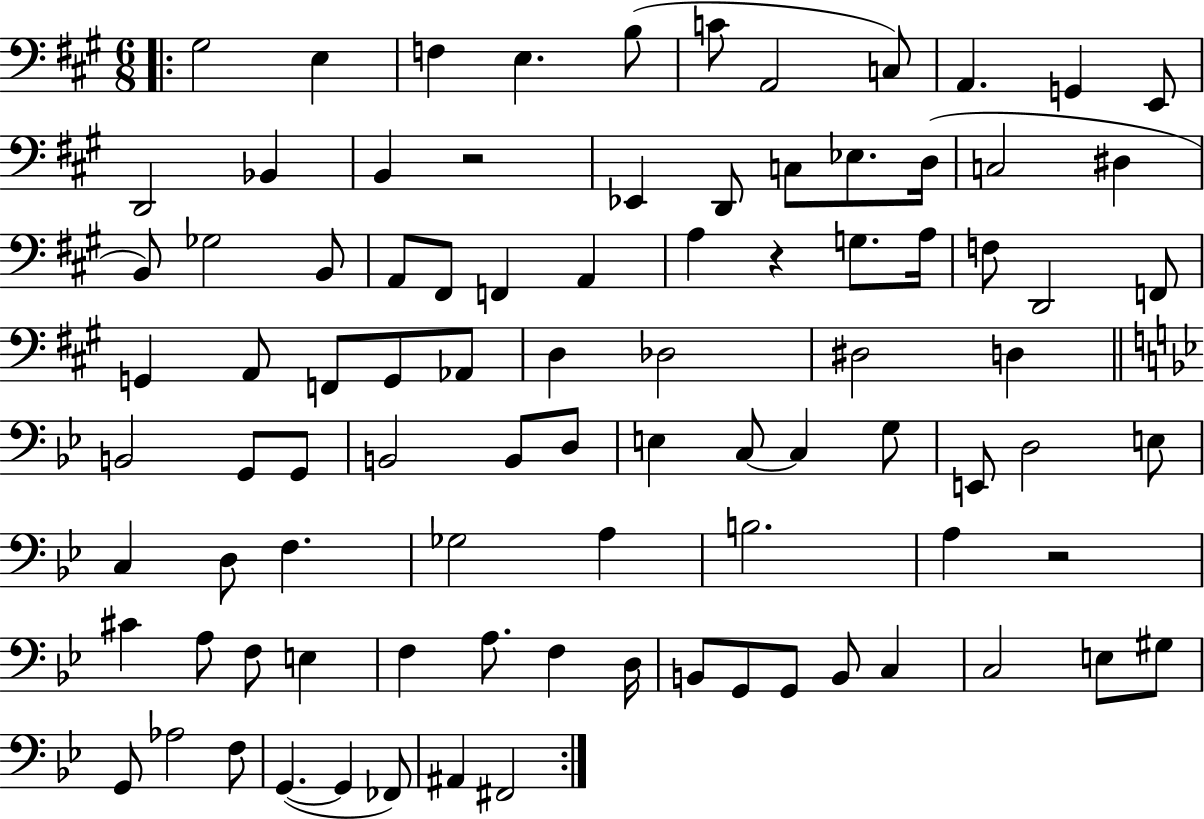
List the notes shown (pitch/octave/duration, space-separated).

G#3/h E3/q F3/q E3/q. B3/e C4/e A2/h C3/e A2/q. G2/q E2/e D2/h Bb2/q B2/q R/h Eb2/q D2/e C3/e Eb3/e. D3/s C3/h D#3/q B2/e Gb3/h B2/e A2/e F#2/e F2/q A2/q A3/q R/q G3/e. A3/s F3/e D2/h F2/e G2/q A2/e F2/e G2/e Ab2/e D3/q Db3/h D#3/h D3/q B2/h G2/e G2/e B2/h B2/e D3/e E3/q C3/e C3/q G3/e E2/e D3/h E3/e C3/q D3/e F3/q. Gb3/h A3/q B3/h. A3/q R/h C#4/q A3/e F3/e E3/q F3/q A3/e. F3/q D3/s B2/e G2/e G2/e B2/e C3/q C3/h E3/e G#3/e G2/e Ab3/h F3/e G2/q. G2/q Fb2/e A#2/q F#2/h